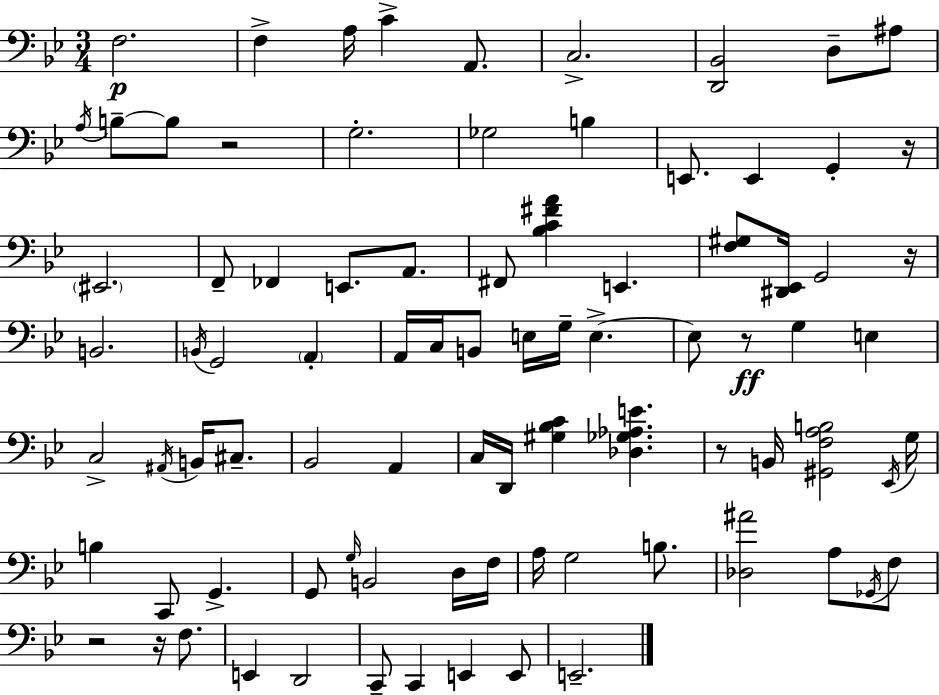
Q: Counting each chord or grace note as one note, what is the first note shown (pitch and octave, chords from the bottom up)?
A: F3